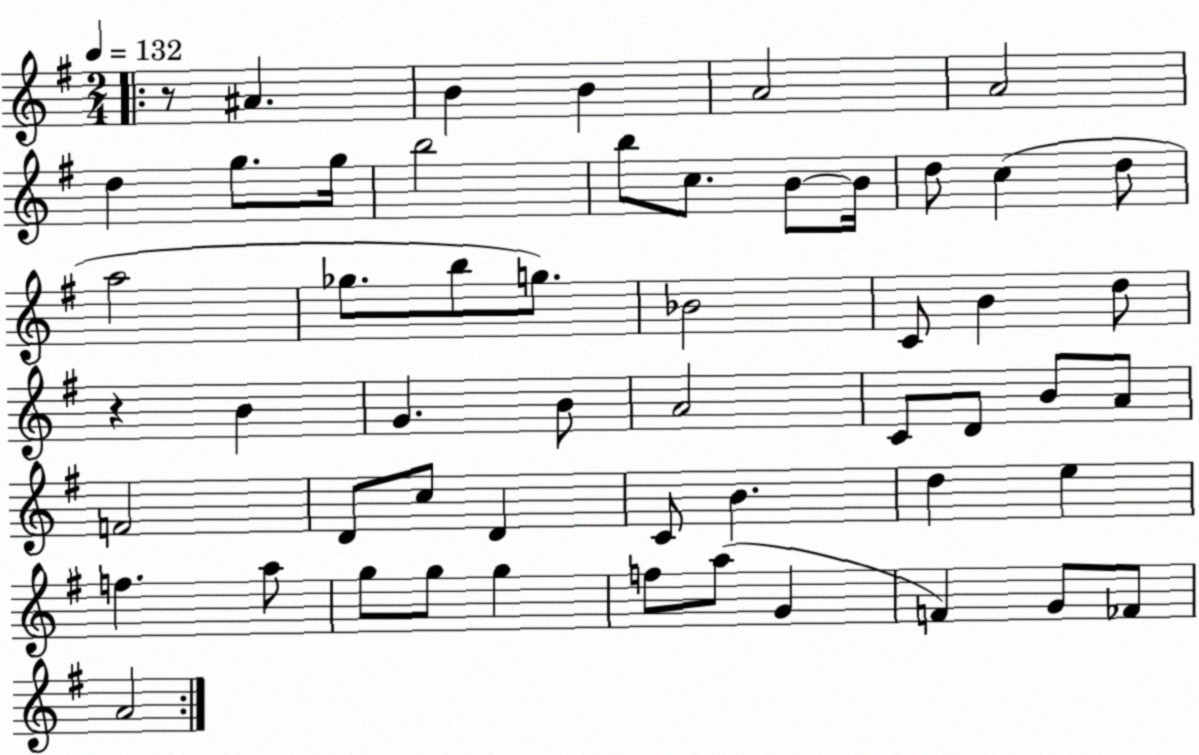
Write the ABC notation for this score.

X:1
T:
M:2/4
L:1/8
Q:1/4=132
K:G
|: z ^A3 | B2 B2 | A4 | A4 |
d2 g3/2 g/2 | b4 | b c3/2 B- B/2 | d (c2 d |
a4 | _g3/2 b =g3/2) | _B4 | C B2 d |
z2 B2 | G3 B | A4 | C D B A |
=F4 | D c D2 | C B3 | d2 e2 |
=f3 a | g g g2 | =f (a G2 | =F2) G _F |
A4 :|